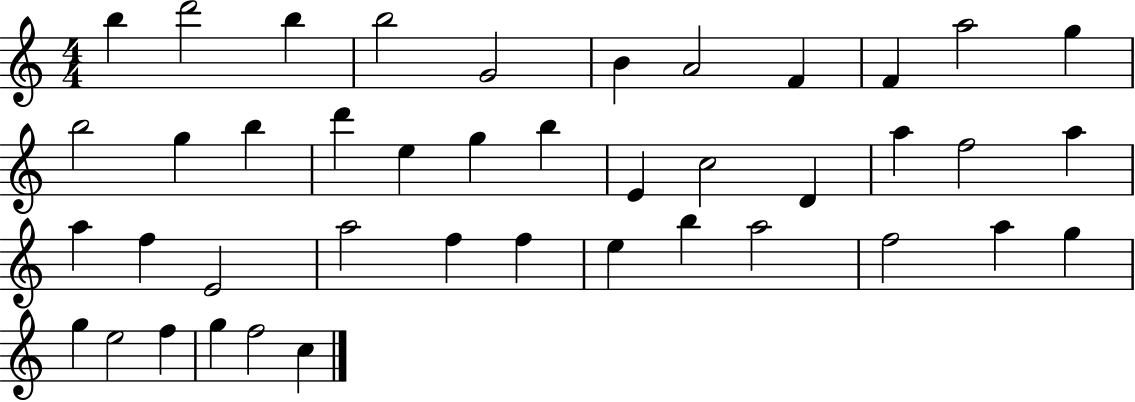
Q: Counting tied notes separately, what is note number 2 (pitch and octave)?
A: D6